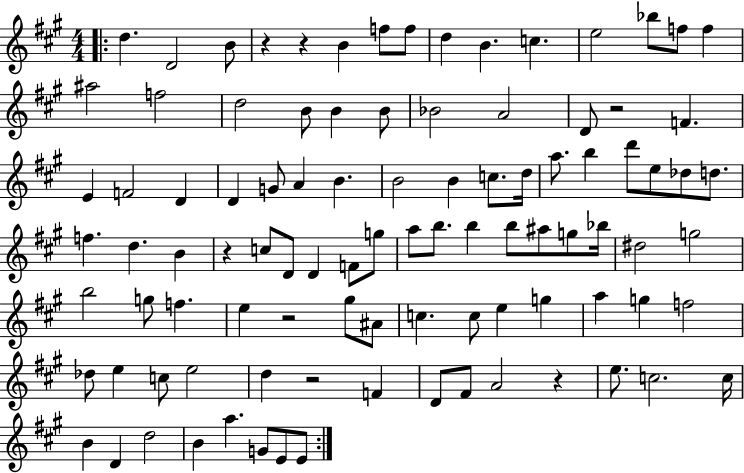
X:1
T:
M:4/4
L:1/8
K:A
|: d3 D4 B | z2 z2 B2 =f =f | d2 B3 =c3 | e4 _b =f =f2 |
^a4 =f4 | d4 B B2 B | _B4 A4 | D z4 =F3 |
E2 =F4 D2 | D2 =G A2 B3 | B4 B2 =c3/2 d/2 | a3/2 b2 d' e _d =d3/2 |
=f3 d3 B2 | z2 =c D D2 =F =g | a b3/2 b2 b ^a =g _b/2 | ^d4 =g4 |
b4 =g =f3 | e2 z4 g ^A | =c3 =c e2 =g2 | a2 =g2 =f4 |
_d e2 =c e4 | d2 z4 =F2 | D F A4 z2 | e3/2 =c6 =c/2 |
B2 D2 d4 | B2 a3 =G E E :|